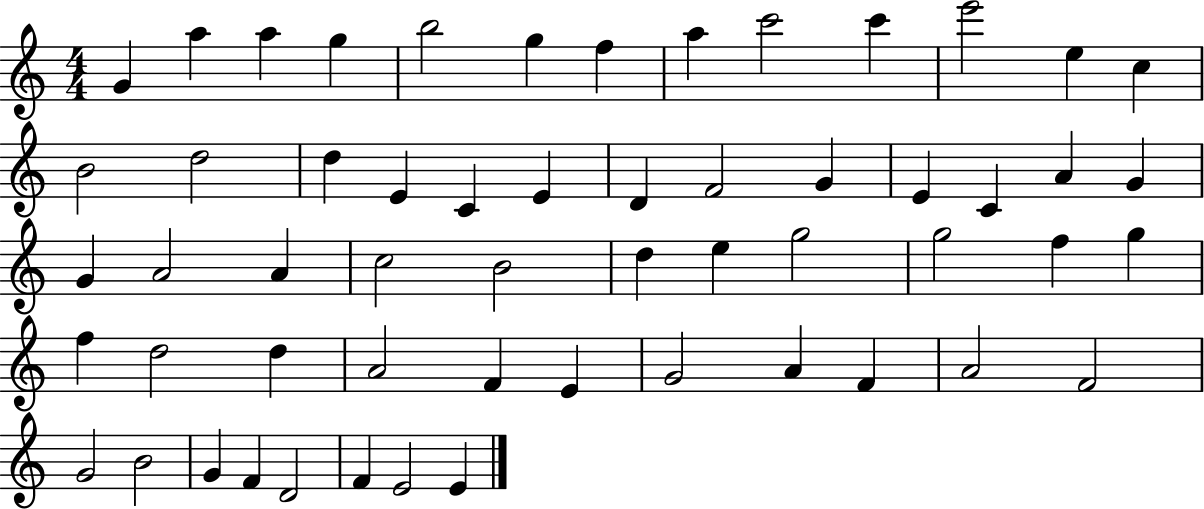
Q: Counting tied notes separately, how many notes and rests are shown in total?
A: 56